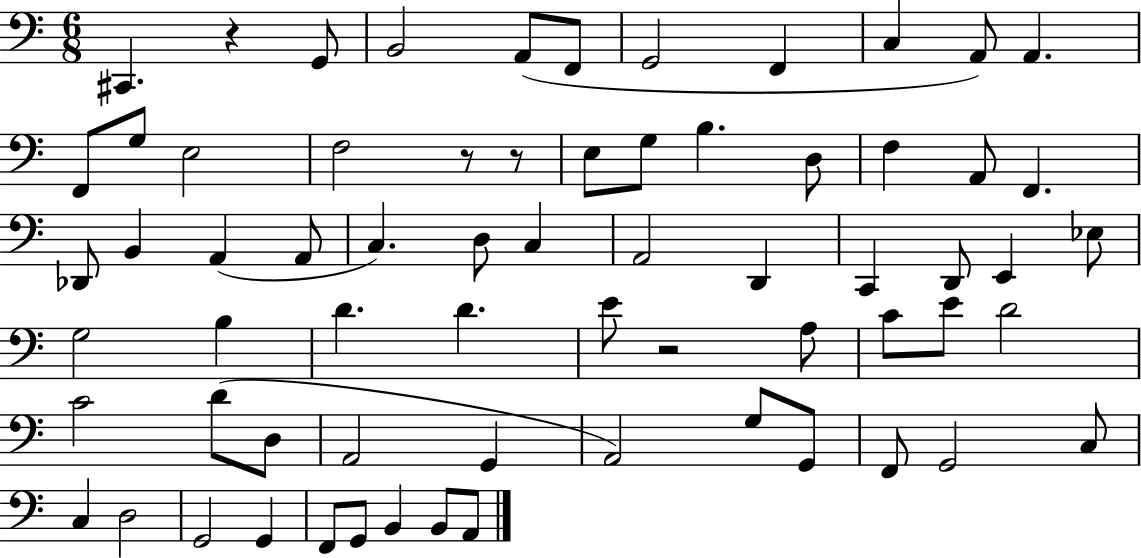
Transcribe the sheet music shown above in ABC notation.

X:1
T:
M:6/8
L:1/8
K:C clef=bass
^C,,3 z2 G,, | B,,4 (A,, F,, | G,,4 F,,2 | C,2 A,,) A,,3 |
F,, G, E,4 | F,4 z z | E, G, B,3 D, | F,2 A,, F,,3 |
_D,, B,,2 (A,,2 A,, | C,3) D, C,2 | A,,4 D,,2 | C,,2 D,, E,,2 _E, |
G,4 B,2 | D3 D3 | E z4 A, | C E D4 |
C4 (D D, | A,,4 G,,2 | A,,4) G, G,, | F,, G,,4 C, |
C,2 D,4 | G,,4 G,,2 | F,, G,, B,,2 B,, A,, |]